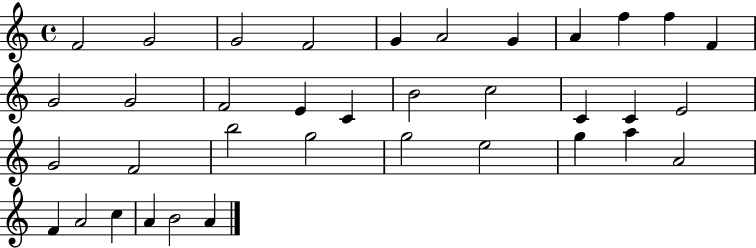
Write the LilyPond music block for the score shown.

{
  \clef treble
  \time 4/4
  \defaultTimeSignature
  \key c \major
  f'2 g'2 | g'2 f'2 | g'4 a'2 g'4 | a'4 f''4 f''4 f'4 | \break g'2 g'2 | f'2 e'4 c'4 | b'2 c''2 | c'4 c'4 e'2 | \break g'2 f'2 | b''2 g''2 | g''2 e''2 | g''4 a''4 a'2 | \break f'4 a'2 c''4 | a'4 b'2 a'4 | \bar "|."
}